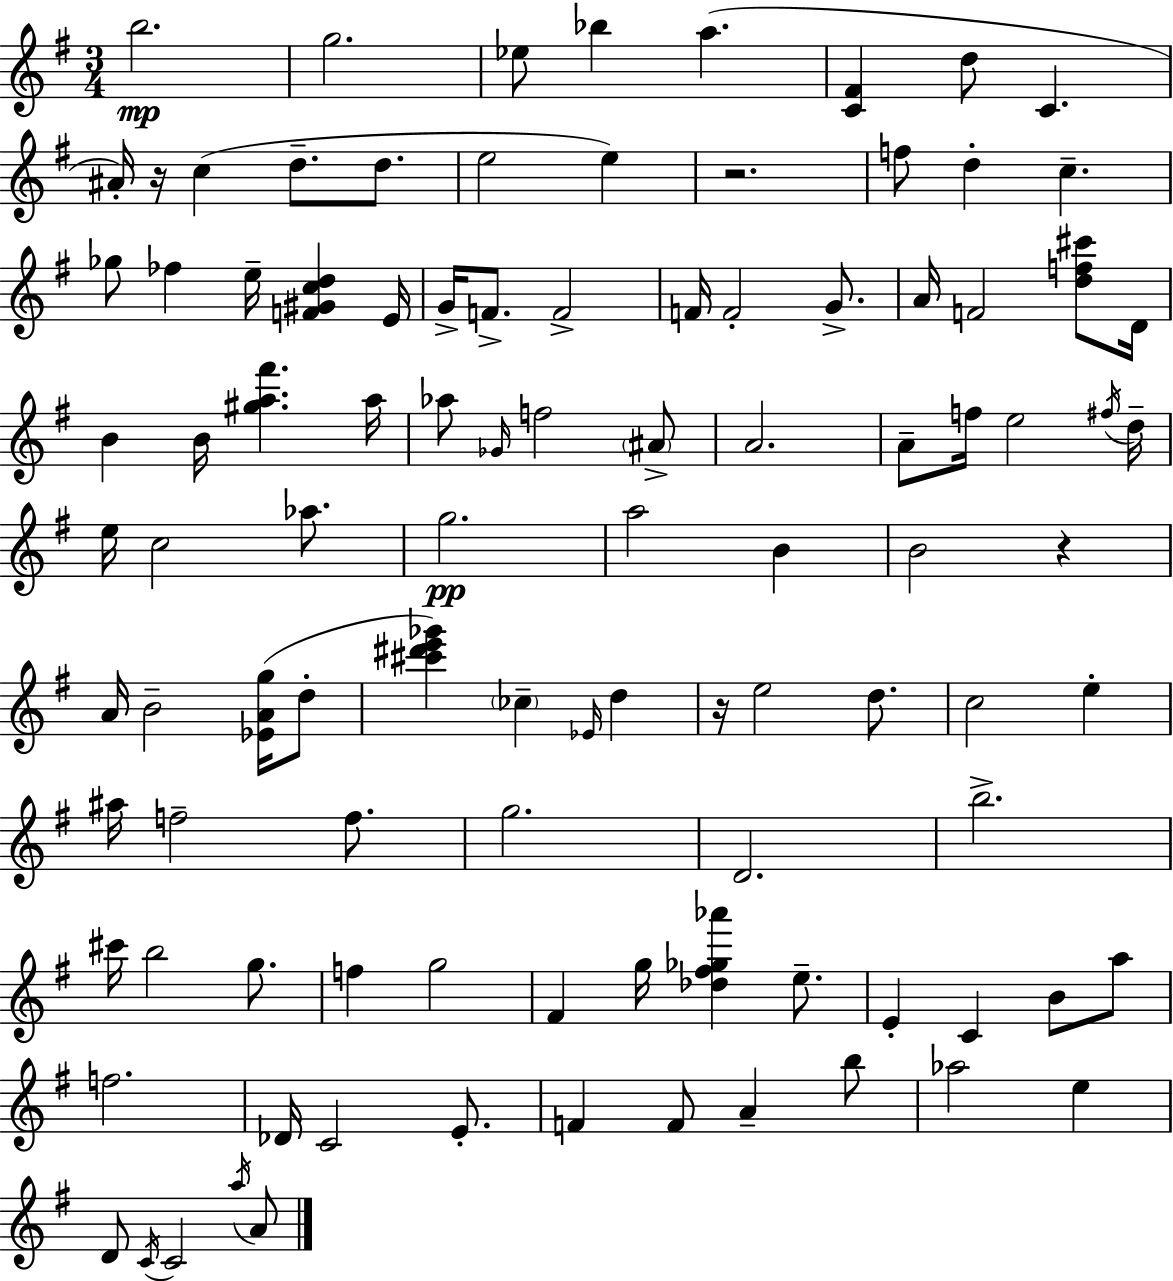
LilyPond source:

{
  \clef treble
  \numericTimeSignature
  \time 3/4
  \key g \major
  b''2.\mp | g''2. | ees''8 bes''4 a''4.( | <c' fis'>4 d''8 c'4. | \break ais'16-.) r16 c''4( d''8.-- d''8. | e''2 e''4) | r2. | f''8 d''4-. c''4.-- | \break ges''8 fes''4 e''16-- <f' gis' c'' d''>4 e'16 | g'16-> f'8.-> f'2-> | f'16 f'2-. g'8.-> | a'16 f'2 <d'' f'' cis'''>8 d'16 | \break b'4 b'16 <gis'' a'' fis'''>4. a''16 | aes''8 \grace { ges'16 } f''2 \parenthesize ais'8-> | a'2. | a'8-- f''16 e''2 \acciaccatura { fis''16 } d''16-- | \break e''16 c''2 aes''8. | g''2.\pp | a''2 b'4 | b'2 r4 | \break a'16 b'2-- <ees' a' g''>16( d''8-. | <cis''' dis''' e''' ges'''>4) \parenthesize ces''4-- \grace { ees'16 } d''4 | r16 e''2 d''8. | c''2 e''4-. | \break ais''16 f''2-- f''8. | g''2. | d'2. | b''2.-> | \break cis'''16 b''2 g''8. | f''4 g''2 | fis'4 g''16 <des'' fis'' ges'' aes'''>4 e''8.-- | e'4-. c'4 b'8 a''8 | \break f''2. | des'16 c'2 e'8.-. | f'4 f'8 a'4-- b''8 | aes''2 e''4 | \break d'8 \acciaccatura { c'16 } c'2 \acciaccatura { a''16 } a'8 | \bar "|."
}